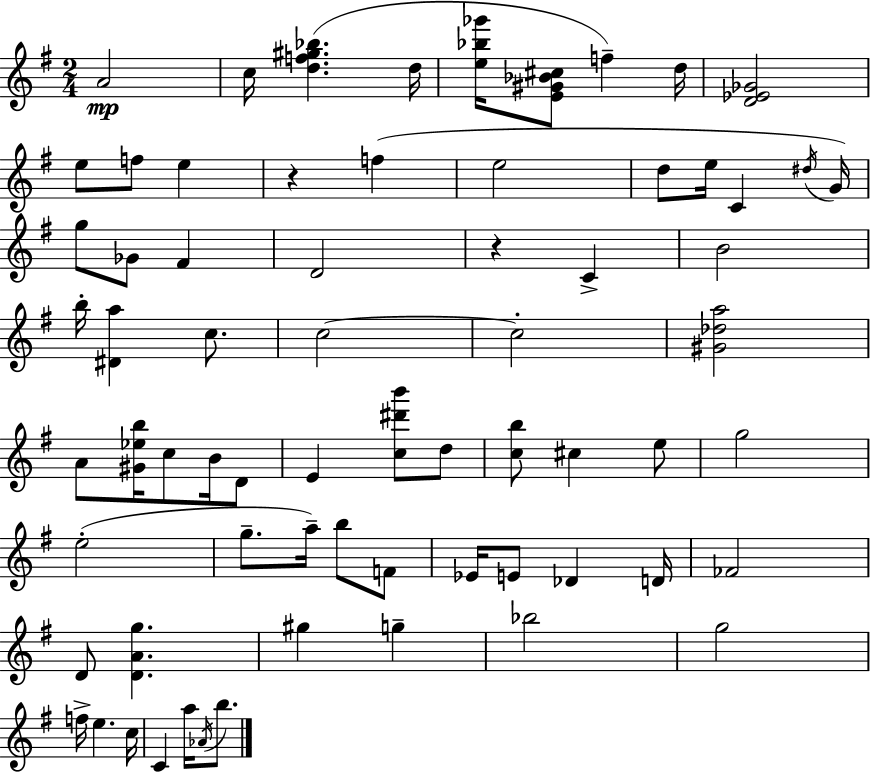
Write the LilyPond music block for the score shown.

{
  \clef treble
  \numericTimeSignature
  \time 2/4
  \key g \major
  a'2\mp | c''16 <d'' f'' gis'' bes''>4.( d''16 | <e'' bes'' ges'''>16 <e' gis' bes' cis''>8 f''4--) d''16 | <d' ees' ges'>2 | \break e''8 f''8 e''4 | r4 f''4( | e''2 | d''8 e''16 c'4 \acciaccatura { dis''16 }) g'16 | \break g''8 ges'8 fis'4 | d'2 | r4 c'4-> | b'2 | \break b''16-. <dis' a''>4 c''8. | c''2~ | c''2-. | <gis' des'' a''>2 | \break a'8 <gis' ees'' b''>16 c''8 b'16 d'8 | e'4 <c'' dis''' b'''>8 d''8 | <c'' b''>8 cis''4 e''8 | g''2 | \break e''2-.( | g''8.-- a''16--) b''8 f'8 | ees'16 e'8 des'4 d'16 | fes'2 | \break d'8 <d' a' g''>4. | gis''4 g''4-- | bes''2 | g''2 | \break f''16-> e''4. c''16 | c'4 a''16 \acciaccatura { aes'16 } b''8. | \bar "|."
}